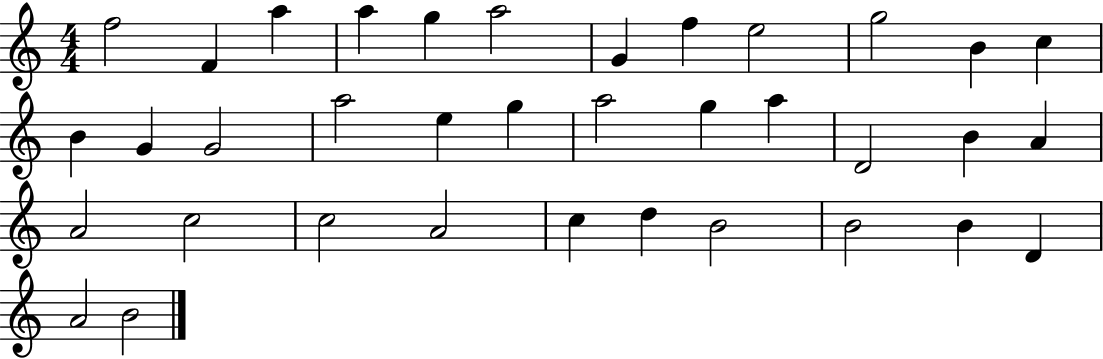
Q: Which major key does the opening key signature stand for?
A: C major